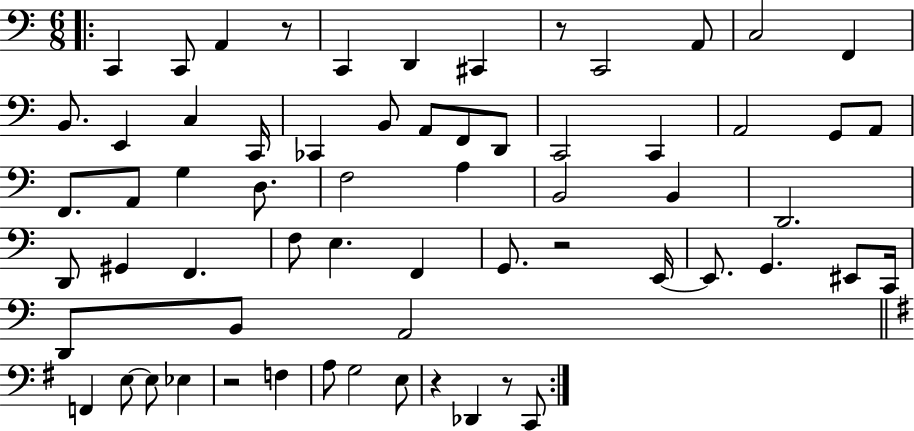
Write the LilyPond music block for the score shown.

{
  \clef bass
  \numericTimeSignature
  \time 6/8
  \key c \major
  \repeat volta 2 { \bar ".|:" c,4 c,8 a,4 r8 | c,4 d,4 cis,4 | r8 c,2 a,8 | c2 f,4 | \break b,8. e,4 c4 c,16 | ces,4 b,8 a,8 f,8 d,8 | c,2 c,4 | a,2 g,8 a,8 | \break f,8. a,8 g4 d8. | f2 a4 | b,2 b,4 | d,2. | \break d,8 gis,4 f,4. | f8 e4. f,4 | g,8. r2 e,16~ | e,8. g,4. eis,8 c,16 | \break d,8 b,8 a,2 | \bar "||" \break \key g \major f,4 e8~ e8 ees4 | r2 f4 | a8 g2 e8 | r4 des,4 r8 c,8 | \break }
}